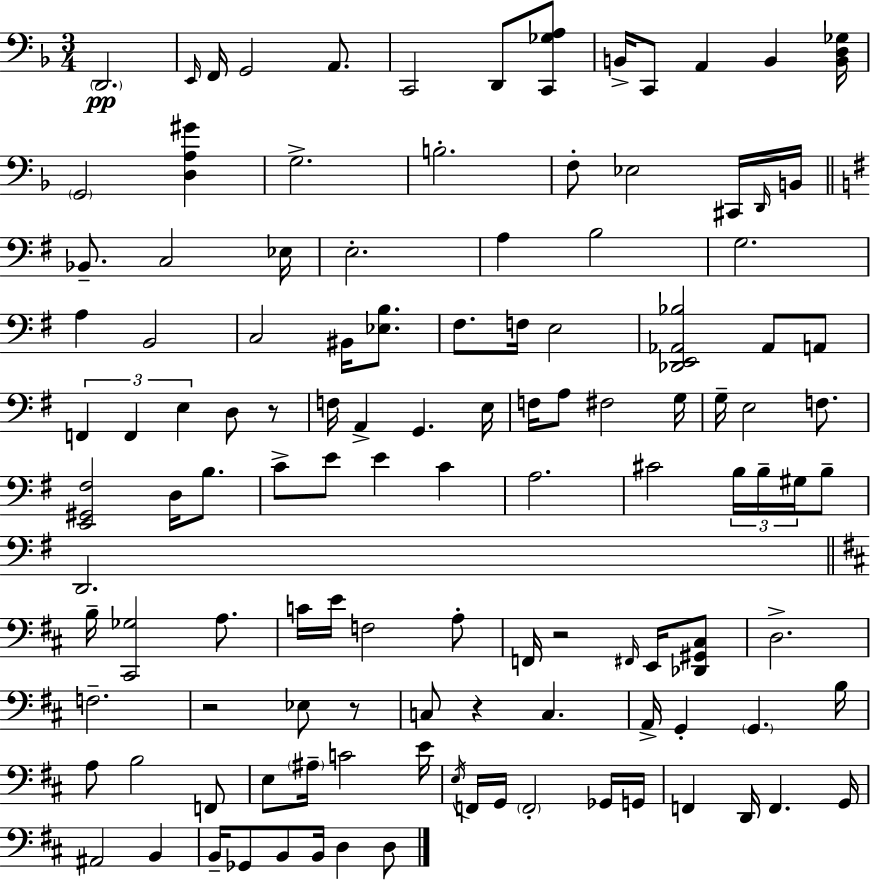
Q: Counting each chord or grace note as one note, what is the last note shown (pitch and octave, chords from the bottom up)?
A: D3